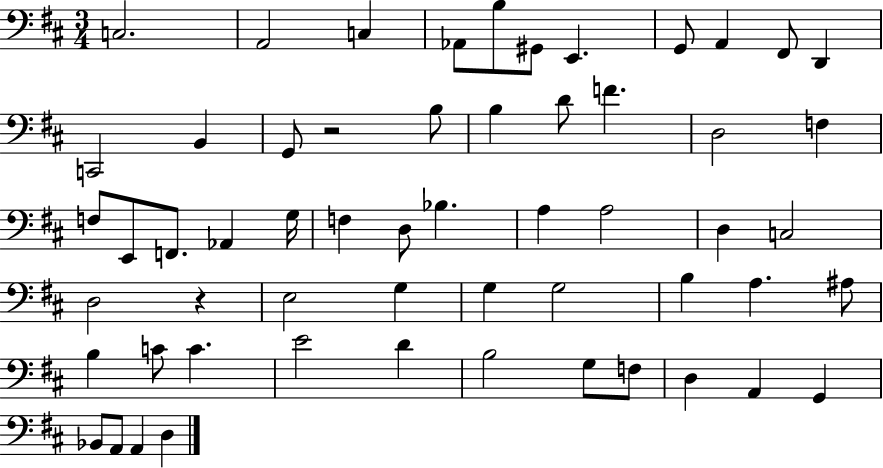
C3/h. A2/h C3/q Ab2/e B3/e G#2/e E2/q. G2/e A2/q F#2/e D2/q C2/h B2/q G2/e R/h B3/e B3/q D4/e F4/q. D3/h F3/q F3/e E2/e F2/e. Ab2/q G3/s F3/q D3/e Bb3/q. A3/q A3/h D3/q C3/h D3/h R/q E3/h G3/q G3/q G3/h B3/q A3/q. A#3/e B3/q C4/e C4/q. E4/h D4/q B3/h G3/e F3/e D3/q A2/q G2/q Bb2/e A2/e A2/q D3/q